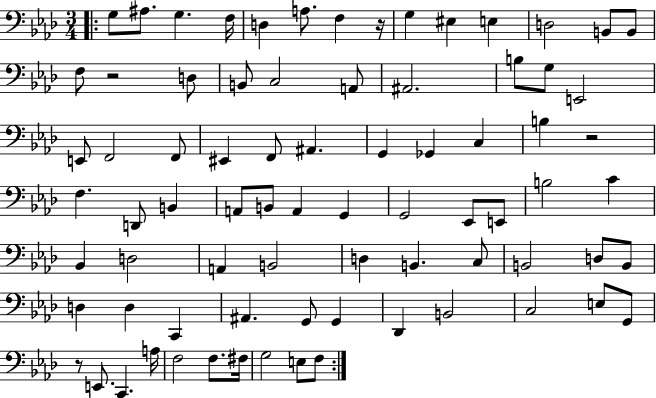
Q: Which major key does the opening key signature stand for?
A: Ab major